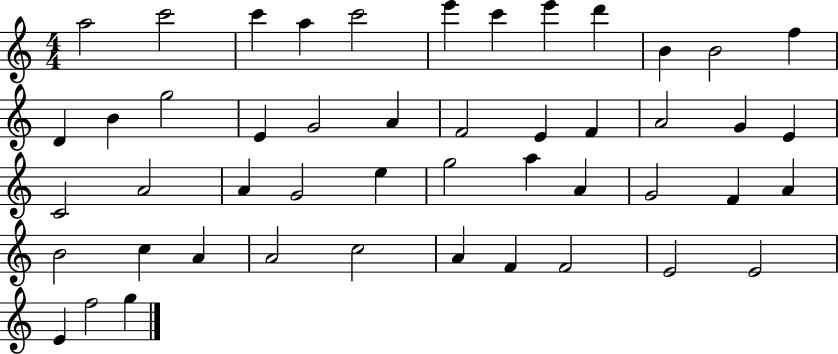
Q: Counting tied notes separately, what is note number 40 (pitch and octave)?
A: C5